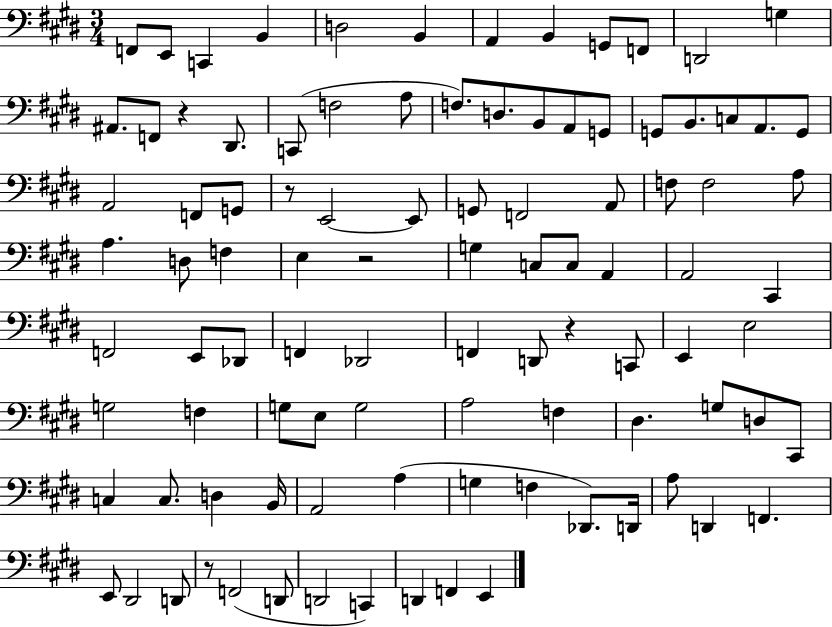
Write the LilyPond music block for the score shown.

{
  \clef bass
  \numericTimeSignature
  \time 3/4
  \key e \major
  f,8 e,8 c,4 b,4 | d2 b,4 | a,4 b,4 g,8 f,8 | d,2 g4 | \break ais,8. f,8 r4 dis,8. | c,8( f2 a8 | f8.) d8. b,8 a,8 g,8 | g,8 b,8. c8 a,8. g,8 | \break a,2 f,8 g,8 | r8 e,2~ e,8 | g,8 f,2 a,8 | f8 f2 a8 | \break a4. d8 f4 | e4 r2 | g4 c8 c8 a,4 | a,2 cis,4 | \break f,2 e,8 des,8 | f,4 des,2 | f,4 d,8 r4 c,8 | e,4 e2 | \break g2 f4 | g8 e8 g2 | a2 f4 | dis4. g8 d8 cis,8 | \break c4 c8. d4 b,16 | a,2 a4( | g4 f4 des,8.) d,16 | a8 d,4 f,4. | \break e,8 dis,2 d,8 | r8 f,2( d,8 | d,2 c,4) | d,4 f,4 e,4 | \break \bar "|."
}